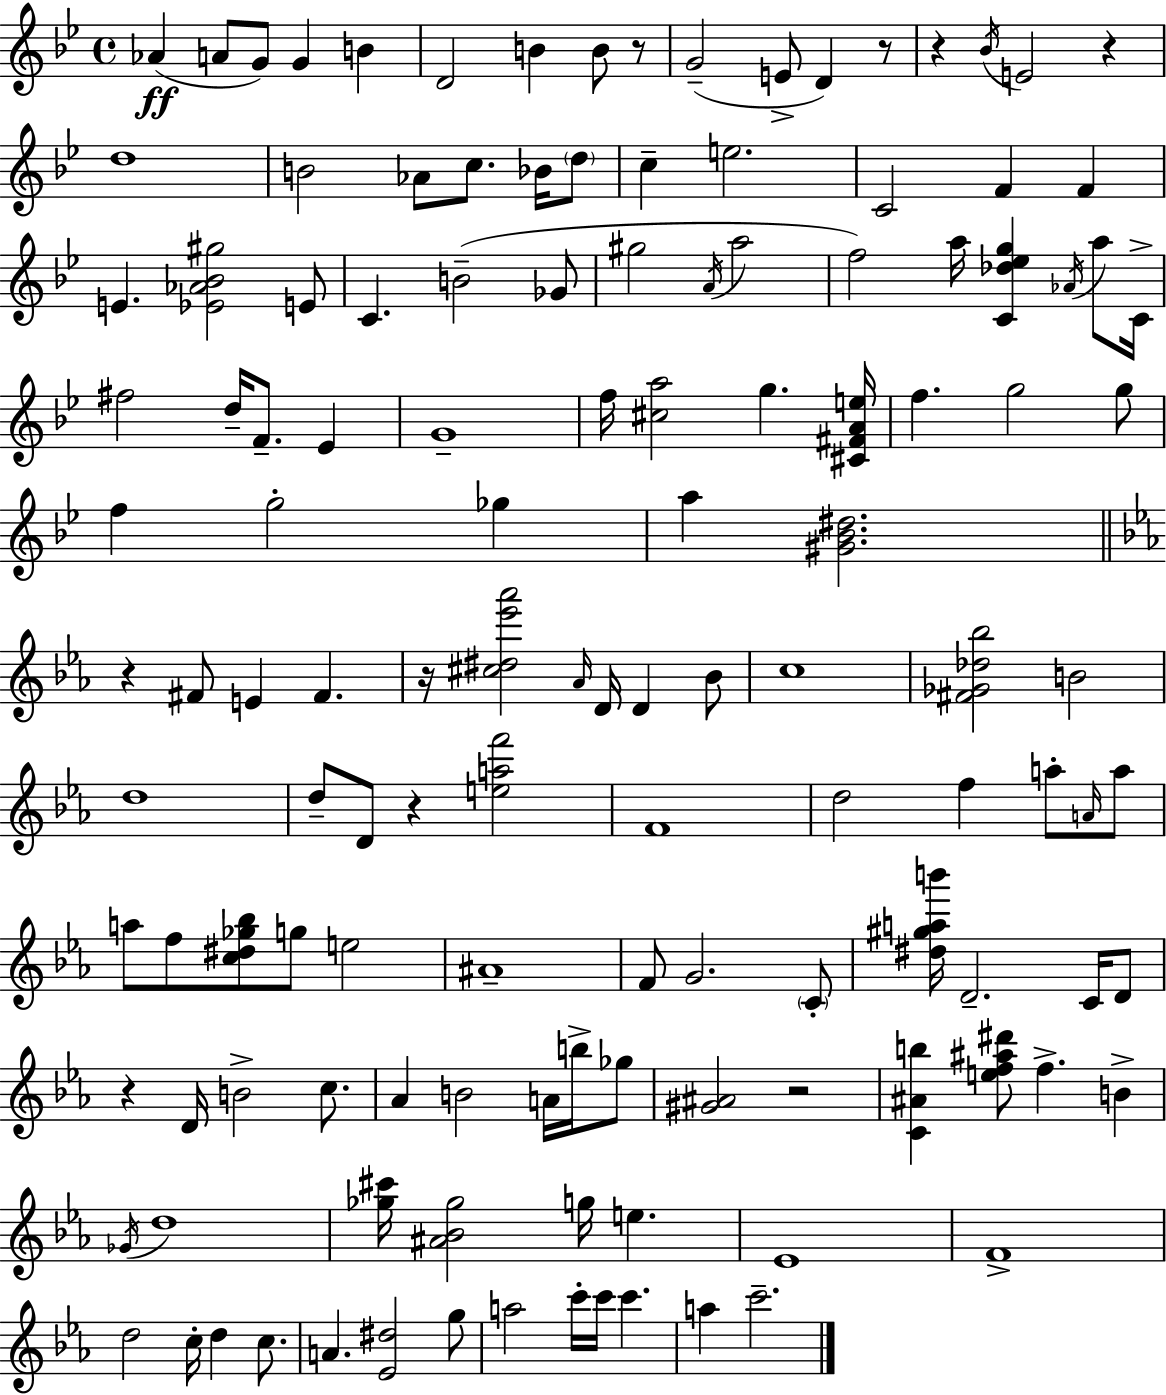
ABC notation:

X:1
T:
M:C
L:1/8
K:Bb
(!ff!_A2 =A G) G2 =B2 | D4 =B2 =B z | (!tenuto!G4 !accent!=E D2) z | z2 {/B/2} =E4 z2 |
d8 | =B4 _A c3/2 _B/2 d | !tenuto!c2 =e6 | C4 F2 F2 |
=E3 [_E_AB^g]4 =E | C3 (!tenuto!=B4 _G | ^g4 {/A/2} a4 | f4) a/2 [C_deg]2 {/_A/2} =a !accent!C/2 |
^f4 !tenuto!d/2 !tenuto!=F3/2 E2 | !tenuto!G8 | f/2 [^ca]4 g3 [^C^FA=e]/2 | f3 g4 g |
f2 .g4 _g2 | a2 [^GB^d]6 ||
K:Eb
z2 ^F =E2 ^F3 | z/2 [^c^de'a']4 {A/2} =D/2 =D2 B | c8 | [^F_G_db]4 =B4 |
d8 | !tenuto!d D z2 [=e=af']4 | F8 | d4 f2 .=a {=A/2} =a |
=a f [c^d_gb] =g =e4 | !tenuto!^A8 | F G6 .C | [^d^g=a=b']/2 !tenuto!=D6 C/2 =D |
z2 D/2 !accent!=B4 c3/2 | A2 =B4 =A/2 !accent!=b/2 _g | [^G^A]4 z4 | [C^A=b]2 [=ef^a^d'] !accent!f3 !accent!=B2 |
{/_G/2} d8 | [_g^c']/2 [^AB_g]4 =g/2 =e3 | E8 | !accent!F8 |
d4 .c/2 d2 c3/2 | =A3 [E^d]4 g | =a4 .c'/2 c'/2 c'3 | =a2 !tenuto!c'6 |]